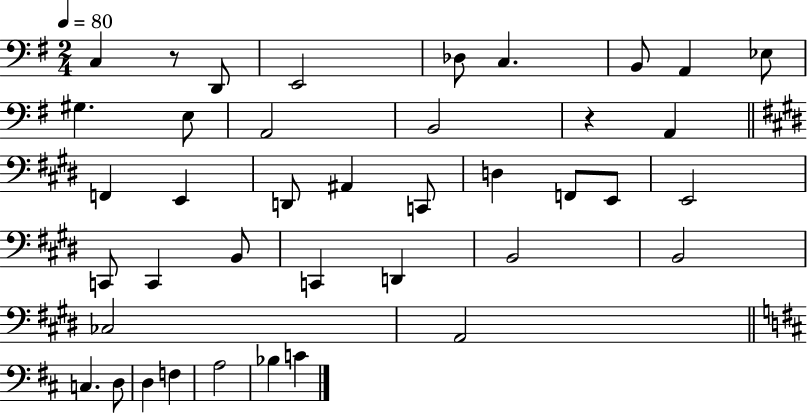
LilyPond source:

{
  \clef bass
  \numericTimeSignature
  \time 2/4
  \key g \major
  \tempo 4 = 80
  c4 r8 d,8 | e,2 | des8 c4. | b,8 a,4 ees8 | \break gis4. e8 | a,2 | b,2 | r4 a,4 | \break \bar "||" \break \key e \major f,4 e,4 | d,8 ais,4 c,8 | d4 f,8 e,8 | e,2 | \break c,8 c,4 b,8 | c,4 d,4 | b,2 | b,2 | \break ces2 | a,2 | \bar "||" \break \key d \major c4. d8 | d4 f4 | a2 | bes4 c'4 | \break \bar "|."
}